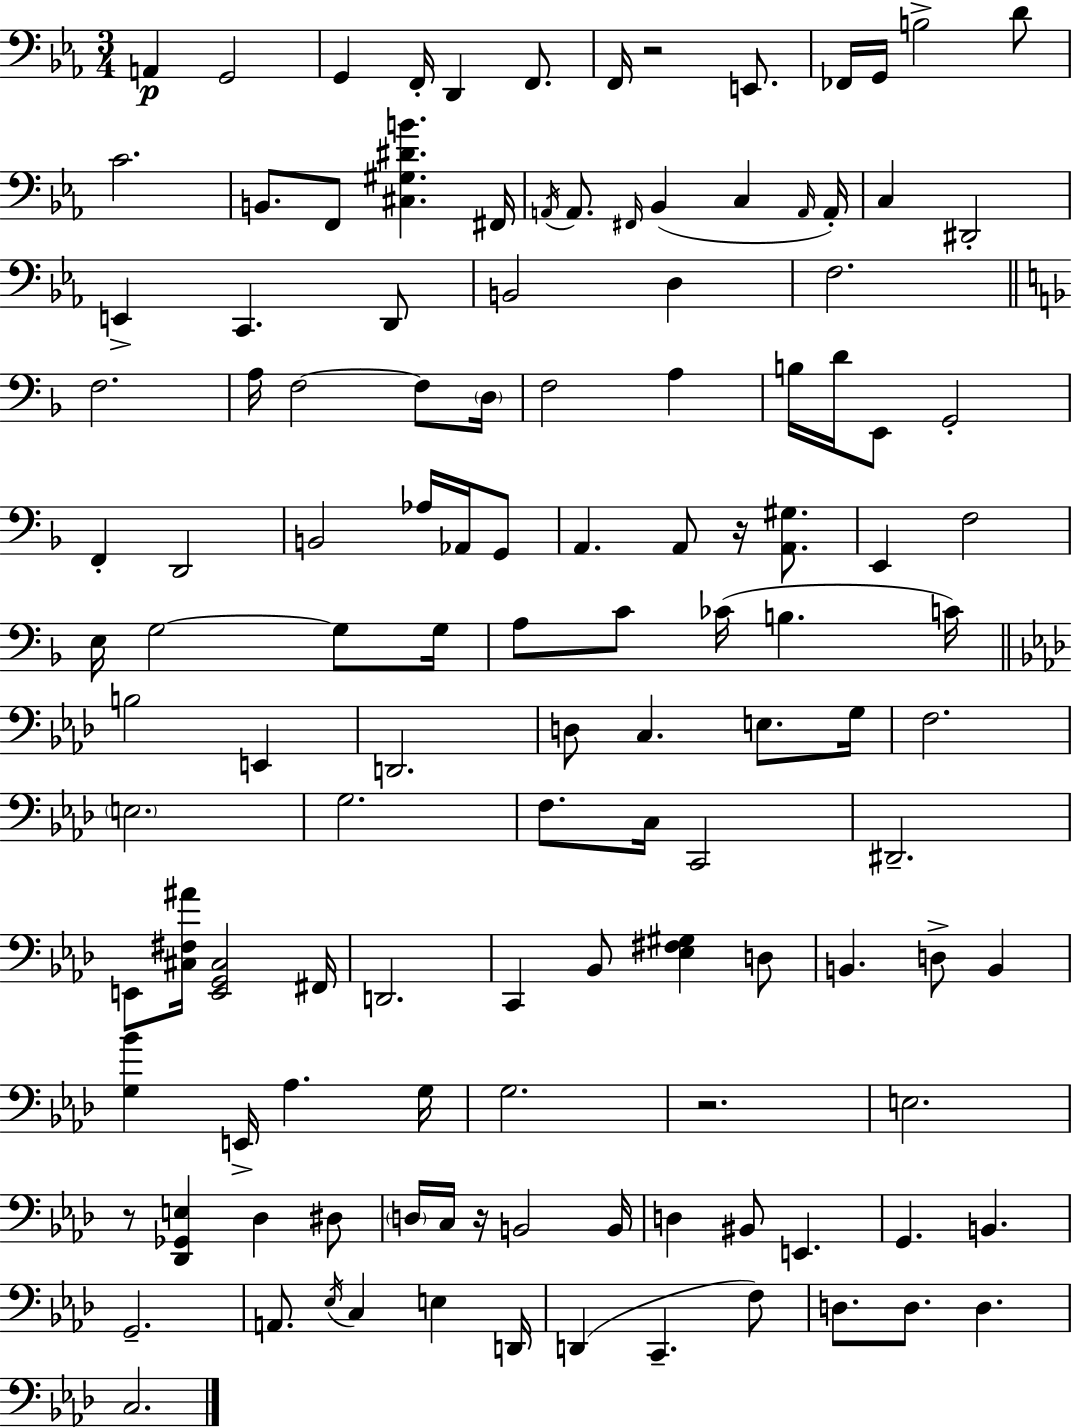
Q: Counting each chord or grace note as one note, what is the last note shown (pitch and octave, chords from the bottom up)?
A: C3